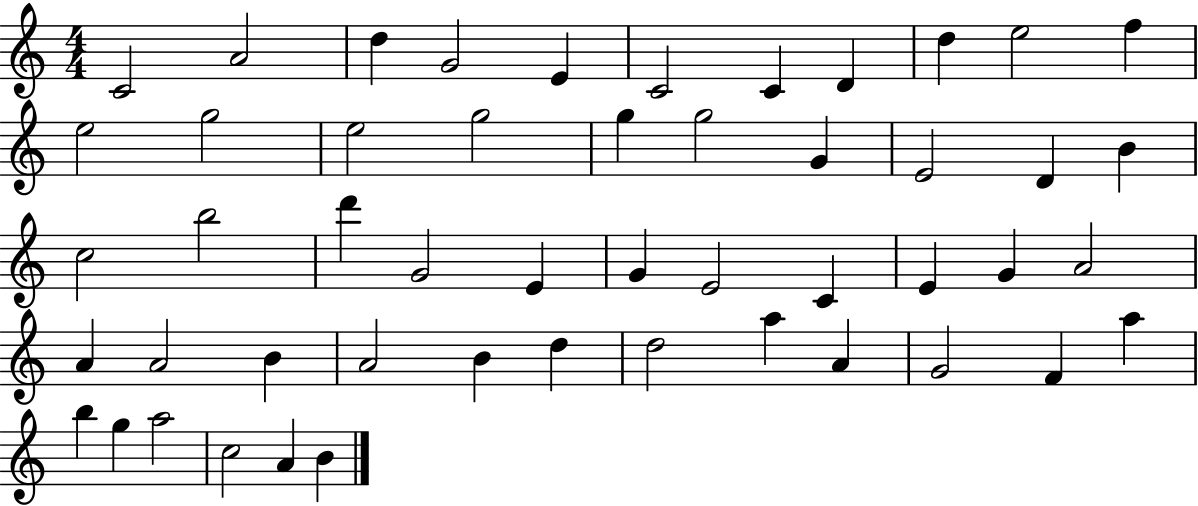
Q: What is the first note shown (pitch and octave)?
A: C4